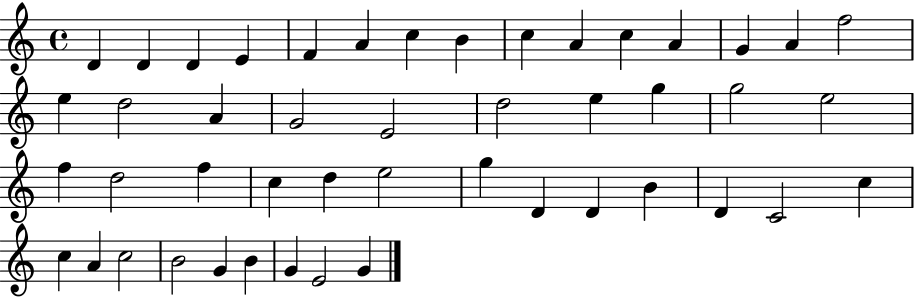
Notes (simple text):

D4/q D4/q D4/q E4/q F4/q A4/q C5/q B4/q C5/q A4/q C5/q A4/q G4/q A4/q F5/h E5/q D5/h A4/q G4/h E4/h D5/h E5/q G5/q G5/h E5/h F5/q D5/h F5/q C5/q D5/q E5/h G5/q D4/q D4/q B4/q D4/q C4/h C5/q C5/q A4/q C5/h B4/h G4/q B4/q G4/q E4/h G4/q